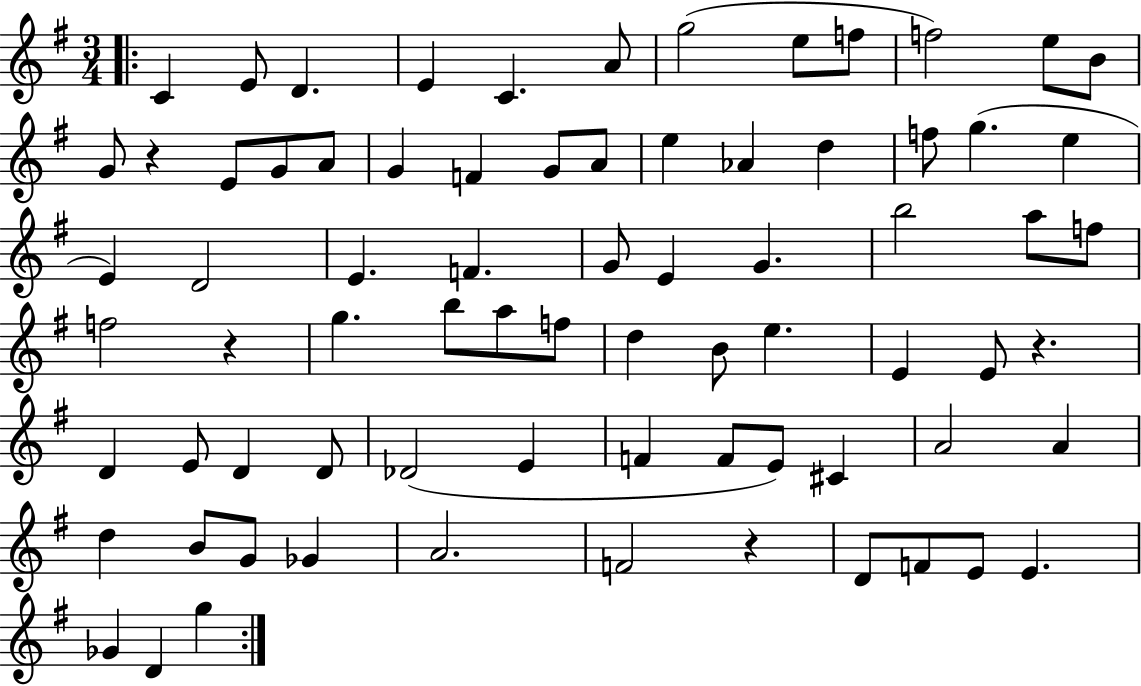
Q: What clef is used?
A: treble